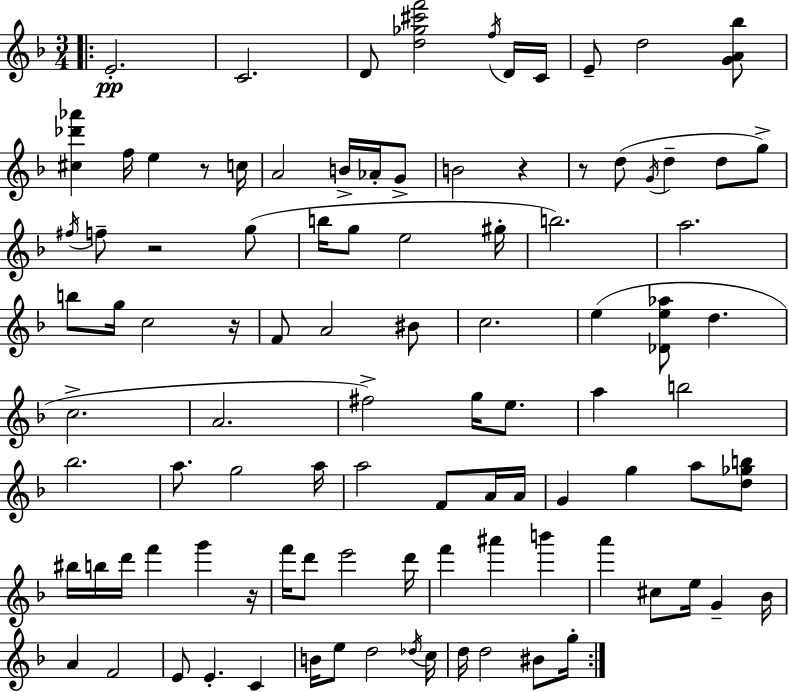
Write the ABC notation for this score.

X:1
T:
M:3/4
L:1/8
K:F
|: !pp!.E6 | C6 | D [d_g^c'f']4 {/f/2} D/2 =C/2 | !tenuto!E d4 [GAb] |
[^c_d'_a']2 f/2 e2 z =c/2 | A4 !accent!=B/2 ._A/2 !accent!G | =B4 z2 | z (d {/G/2} !tenuto!d2 d !accent!g) |
{/^f/2} !tenuto!=f z4 (g | =b/2 g e4 .^g/2 | =b6) | a6 |
=b g/2 c4 z/2 | F A4 ^B | c6 | (e2 [_De_a] =d3 |
!accent!c6 | A6 | !accent!^f4) g/2 e3/2 | a2 =b4 |
b6 | a3/2 g4 a/2 | a4 F A/2 A/2 | G2 g2 a [d_g=b] |
^b/2 =b/2 d'/2 f'2 g'2 z/2 | f'/2 d' e'4 d'/2 | f'2 ^a'2 =b'2 | a'2 ^c e/2 !tenuto!G2 B/2 |
A2 F4 | E .E3 C2 | =B/2 e d4 {/_d/2} c/2 | d/2 d4 ^B .g/2 :|